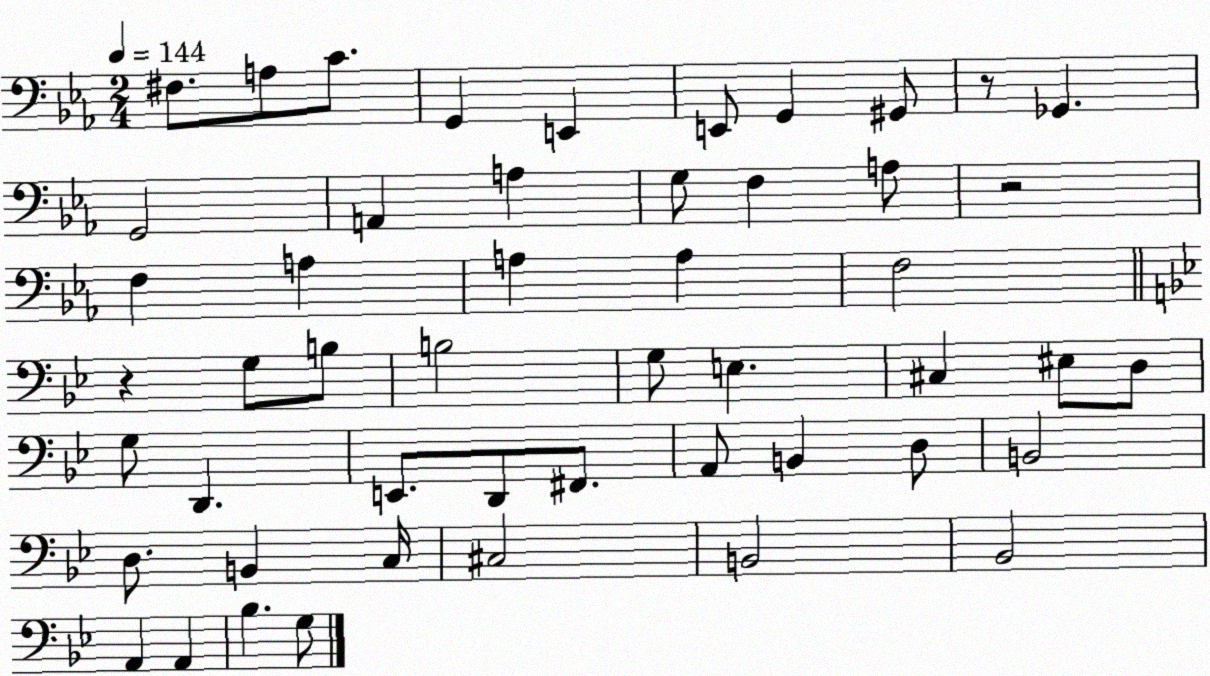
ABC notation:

X:1
T:
M:2/4
L:1/8
Q:1/4=144
K:Eb clef=bass
^F,3/2 =A, C3/2 | G,,2 =E,,2 | =E,, G,,2 ^G,, | z _G,,3 |
G,,4 | =A,,2 =A,2 | G, F,2 =A, | z4 |
F,2 =A,2 | =A,2 =A,2 | F,4 ||
K:Bb clef=bass
z2 G, =B, | =B,4 | G, =E,3 | ^C,2 ^E, D, |
G, D,,3 | =E,,3/2 D,, ^F,,3/2 | A,, =B,,2 D, | =B,,4 |
D,3/2 =B,,2 C,/2 | ^C,4 | =B,,4 | B,,4 |
A,,2 A,,2 | B,3 G, |]